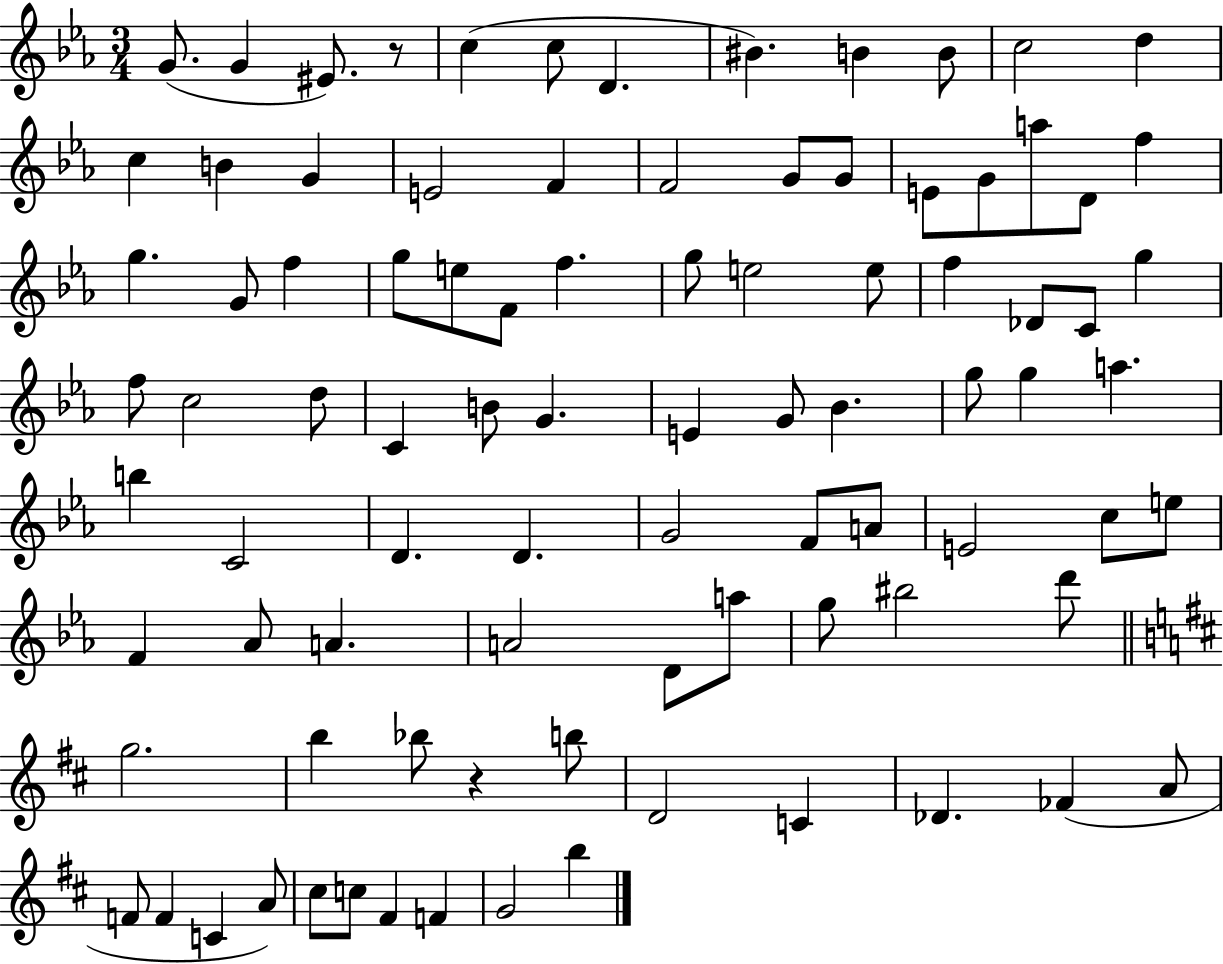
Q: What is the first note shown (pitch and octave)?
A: G4